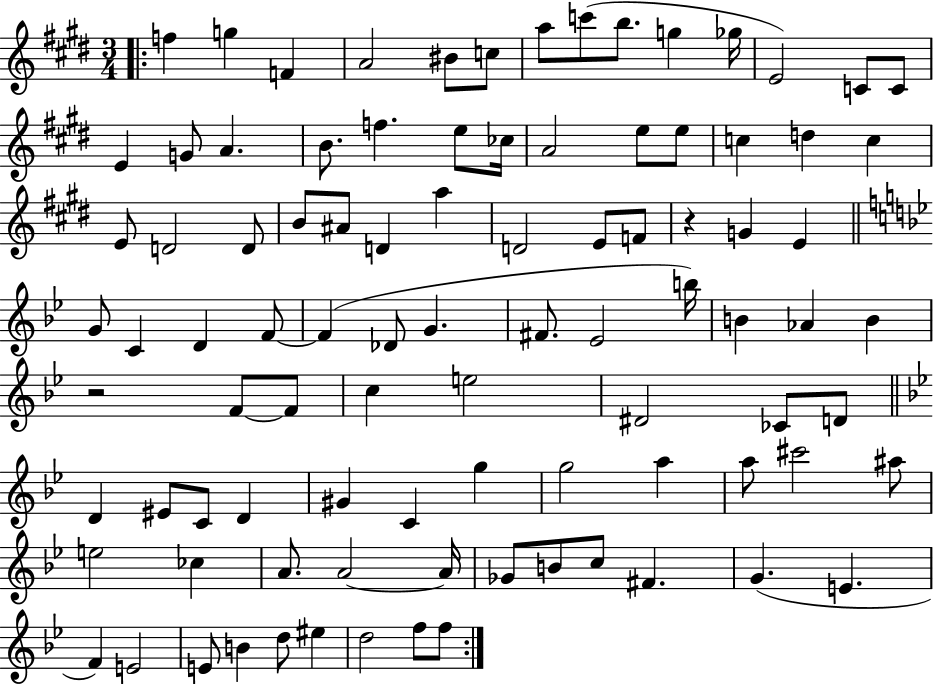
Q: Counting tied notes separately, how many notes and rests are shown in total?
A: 93